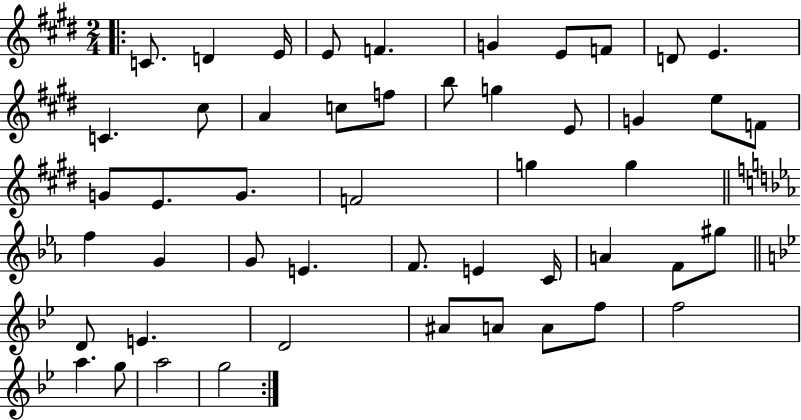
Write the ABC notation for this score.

X:1
T:
M:2/4
L:1/8
K:E
|: =C3/2 =D2 E/2 | E =F3 | =G2 E =F | =D E3 |
=C3 ^c | A2 =c =f | b =g2 E | =G2 e =F |
=G E3/2 =G3/2 | =F4 | =g2 =g2 ||
K:Eb
f2 G2 | G =E3 | F3/2 =E2 C/2 | =A2 F ^g ||
K:Bb
D =E3 | D4 | ^A =A =A f | f4 |
a3 g | a4 | g4 :|